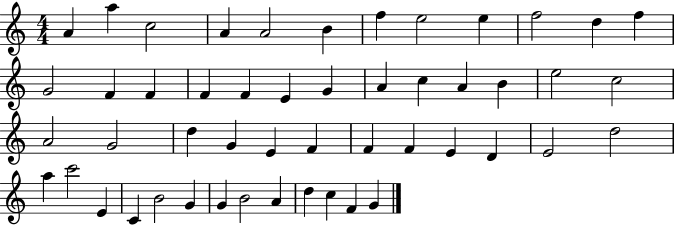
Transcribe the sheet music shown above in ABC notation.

X:1
T:
M:4/4
L:1/8
K:C
A2 a2 c4 | A2 A4 B2 | f2 e4 e2 | f4 d2 f2 |
G4 F2 F2 | F2 F2 E2 G2 | A2 c2 A2 B2 | e4 c4 |
A4 G4 | d2 G2 E2 F2 | F2 F2 E2 D2 | E4 d4 |
a2 c'4 E2 | C2 B4 G2 | G2 B4 A2 | d2 c2 F2 G2 |]